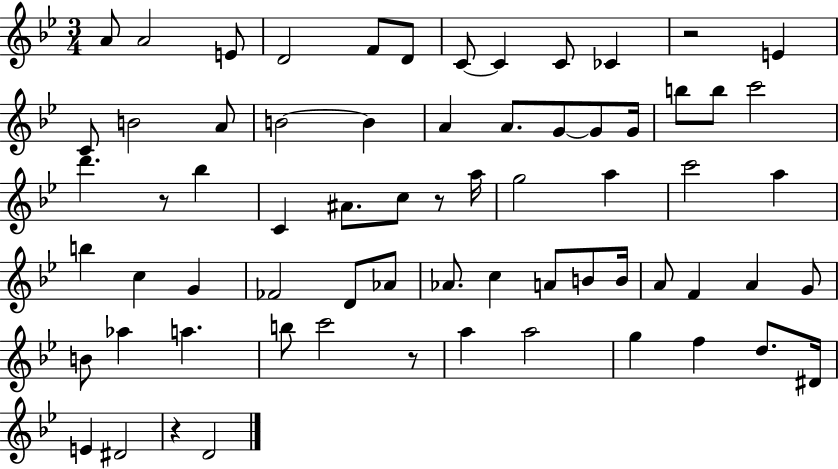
X:1
T:
M:3/4
L:1/8
K:Bb
A A4 =E | D4 F D | C- C2 C _C2 | z4 =E2 |
C =B4 A | =B4- =B2 | A2 A3/2 G- G G/2 | =b =b c'4 |
d'3 z b2 | C2 ^A3/2 c z =a/2 | g4 a2 | c'4 a2 |
=b2 c2 G2 | _F4 D _A | _A3/2 c2 =A =B =B/2 | A F2 A2 G |
=B _a2 =a3 | =b c'4 z | a2 a4 | g2 f2 d3/2 ^D/2 |
=E2 ^D4 | z2 D4 |]